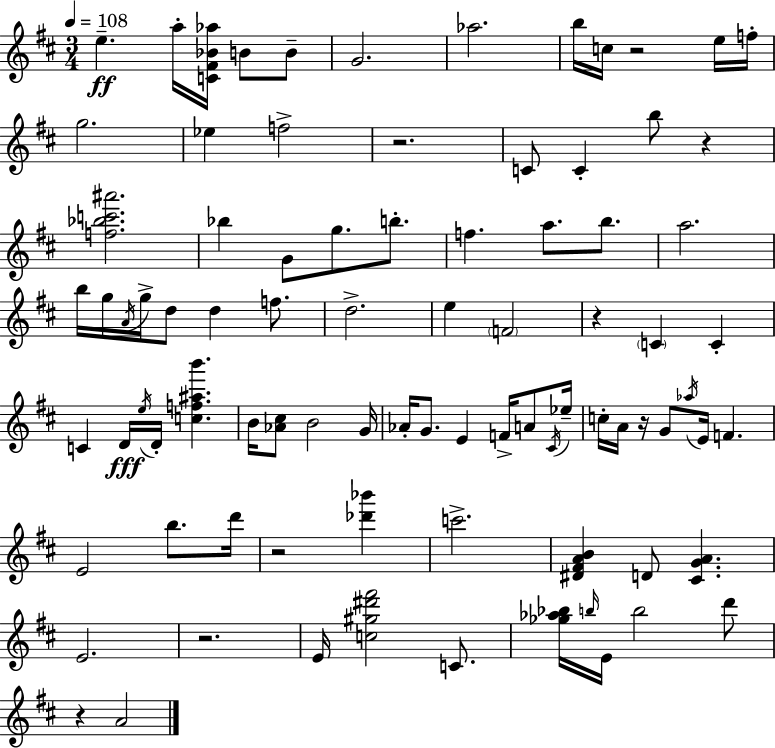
E5/q. A5/s [C4,F#4,Bb4,Ab5]/s B4/e B4/e G4/h. Ab5/h. B5/s C5/s R/h E5/s F5/s G5/h. Eb5/q F5/h R/h. C4/e C4/q B5/e R/q [F5,Bb5,C6,A#6]/h. Bb5/q G4/e G5/e. B5/e. F5/q. A5/e. B5/e. A5/h. B5/s G5/s {A4/s} G5/s D5/e D5/q F5/e. D5/h. E5/q F4/h R/q C4/q C4/q C4/q D4/s {E5/s} D4/s [C5,F5,A#5,B6]/q. B4/s [Ab4,C#5]/e B4/h G4/s Ab4/s G4/e. E4/q F4/s A4/e {C#4/s} Eb5/s C5/s A4/s R/s G4/e {Ab5/s} E4/s F4/q. E4/h B5/e. D6/s R/h [Db6,Bb6]/q C6/h. [D#4,F#4,A4,B4]/q D4/e [C#4,G4,A4]/q. E4/h. R/h. E4/s [C5,G#5,D#6,F#6]/h C4/e. [Gb5,Ab5,Bb5]/s {B5/s} E4/s B5/h D6/e R/q A4/h